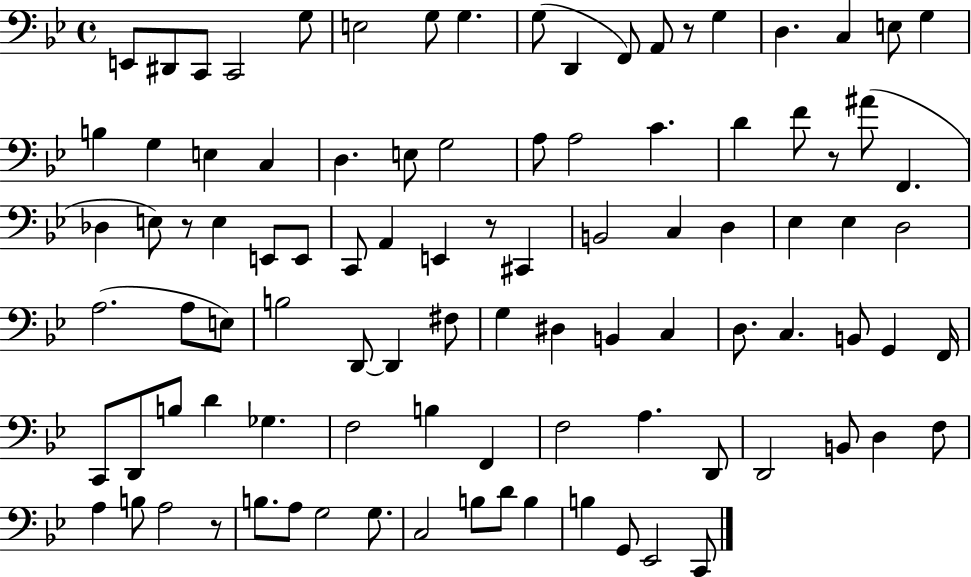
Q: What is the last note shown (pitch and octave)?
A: C2